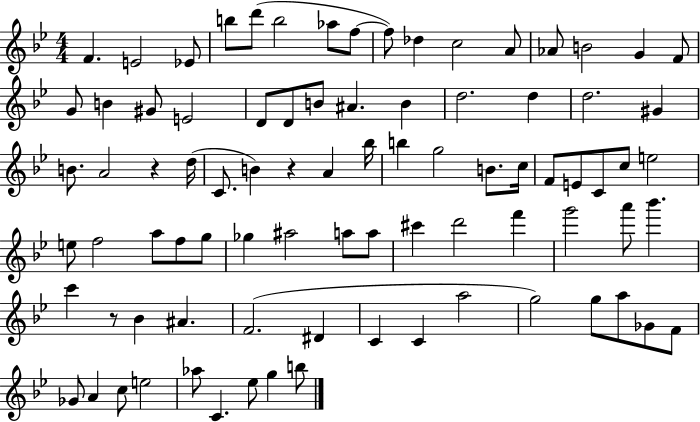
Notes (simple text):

F4/q. E4/h Eb4/e B5/e D6/e B5/h Ab5/e F5/e F5/e Db5/q C5/h A4/e Ab4/e B4/h G4/q F4/e G4/e B4/q G#4/e E4/h D4/e D4/e B4/e A#4/q. B4/q D5/h. D5/q D5/h. G#4/q B4/e. A4/h R/q D5/s C4/e. B4/q R/q A4/q Bb5/s B5/q G5/h B4/e. C5/s F4/e E4/e C4/e C5/e E5/h E5/e F5/h A5/e F5/e G5/e Gb5/q A#5/h A5/e A5/e C#6/q D6/h F6/q G6/h A6/e Bb6/q. C6/q R/e Bb4/q A#4/q. F4/h. D#4/q C4/q C4/q A5/h G5/h G5/e A5/e Gb4/e F4/e Gb4/e A4/q C5/e E5/h Ab5/e C4/q. Eb5/e G5/q B5/e